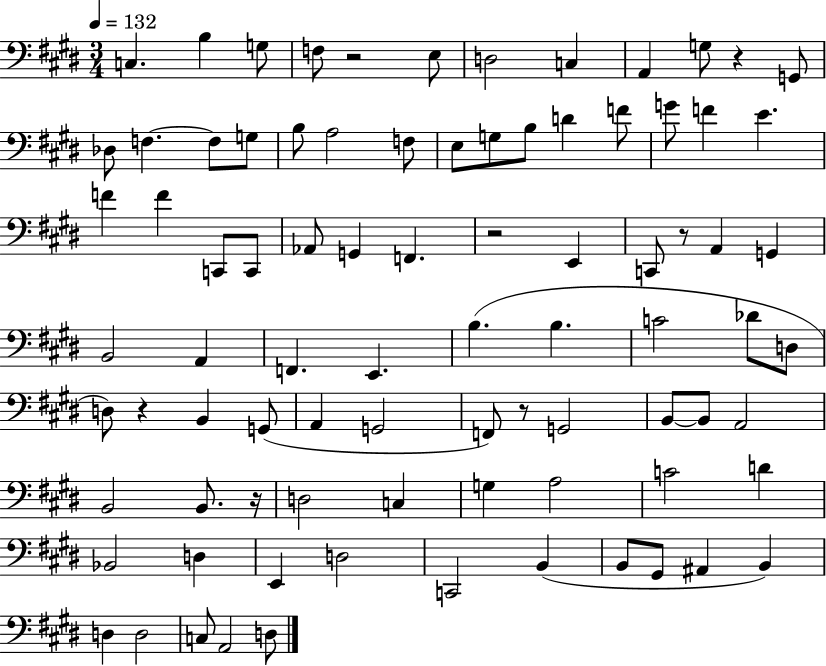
C3/q. B3/q G3/e F3/e R/h E3/e D3/h C3/q A2/q G3/e R/q G2/e Db3/e F3/q. F3/e G3/e B3/e A3/h F3/e E3/e G3/e B3/e D4/q F4/e G4/e F4/q E4/q. F4/q F4/q C2/e C2/e Ab2/e G2/q F2/q. R/h E2/q C2/e R/e A2/q G2/q B2/h A2/q F2/q. E2/q. B3/q. B3/q. C4/h Db4/e D3/e D3/e R/q B2/q G2/e A2/q G2/h F2/e R/e G2/h B2/e B2/e A2/h B2/h B2/e. R/s D3/h C3/q G3/q A3/h C4/h D4/q Bb2/h D3/q E2/q D3/h C2/h B2/q B2/e G#2/e A#2/q B2/q D3/q D3/h C3/e A2/h D3/e